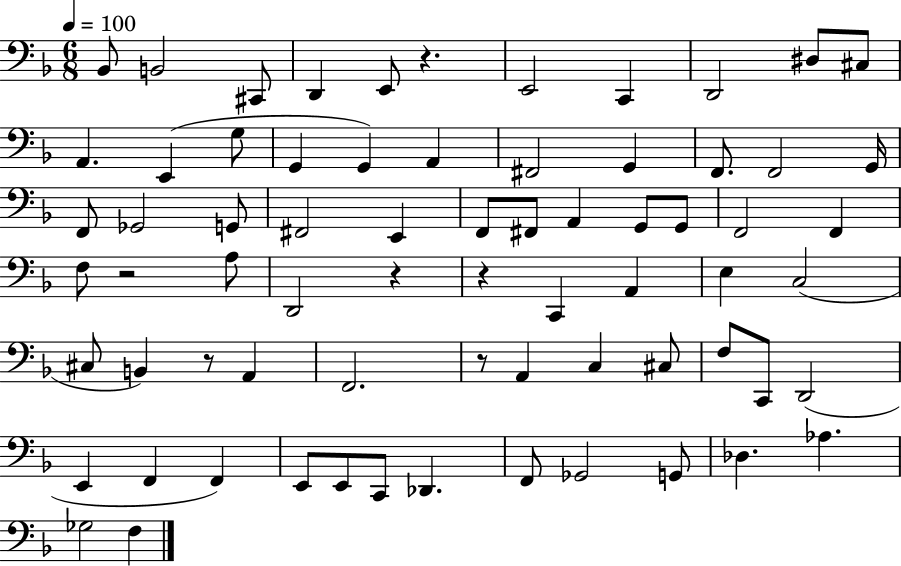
Bb2/e B2/h C#2/e D2/q E2/e R/q. E2/h C2/q D2/h D#3/e C#3/e A2/q. E2/q G3/e G2/q G2/q A2/q F#2/h G2/q F2/e. F2/h G2/s F2/e Gb2/h G2/e F#2/h E2/q F2/e F#2/e A2/q G2/e G2/e F2/h F2/q F3/e R/h A3/e D2/h R/q R/q C2/q A2/q E3/q C3/h C#3/e B2/q R/e A2/q F2/h. R/e A2/q C3/q C#3/e F3/e C2/e D2/h E2/q F2/q F2/q E2/e E2/e C2/e Db2/q. F2/e Gb2/h G2/e Db3/q. Ab3/q. Gb3/h F3/q